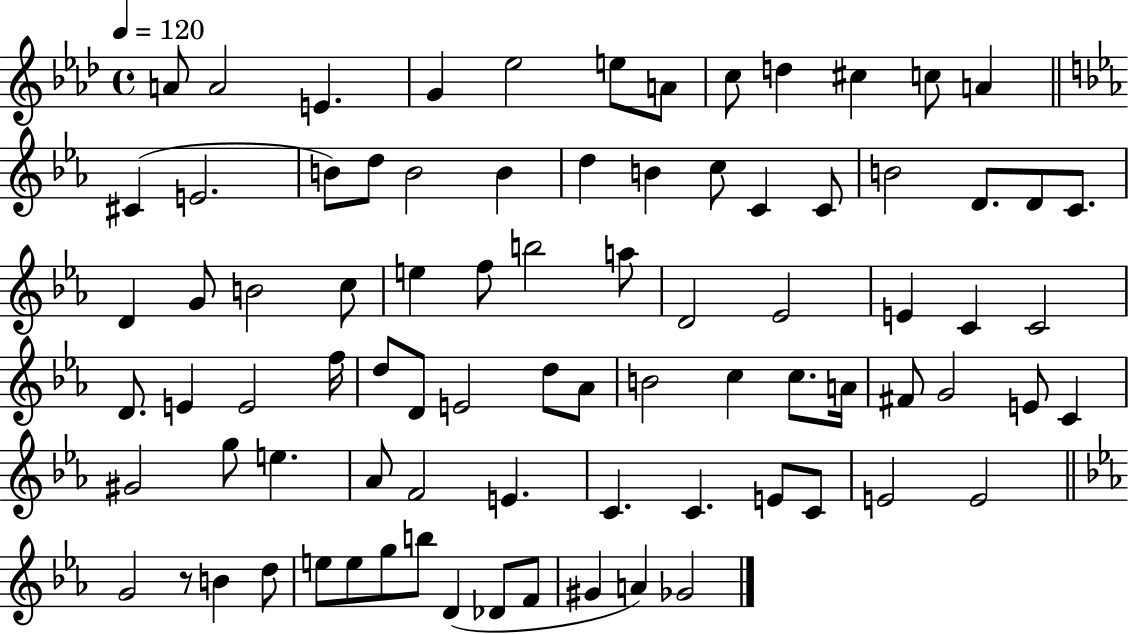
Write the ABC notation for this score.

X:1
T:
M:C
L:1/8
Q:1/4=120
K:Ab
=A =A4 =E3 | G2 e4 =e =A | c =d2 ^c2 =c =A2 ||
K:Eb
(^C2 =E6 | =B) d =B4 =B2 | d2 =B2 c C2 C | =B4 D3/2 D C3/2 |
D2 G =B4 c | =e2 f =b4 =a | D4 E4 | =E2 C2 C4 |
D3/2 =E2 =E4 f/2 | d D =E4 d A | =B4 c2 c3/2 =A/2 | ^F G4 =E C2 |
^G4 =g =e3 | A F4 =E3 | C3 C3 =E C | =E4 =E4 ||
K:Cm
G4 z =B2 d | =e =e g =b (D2 _D F | ^G2 =A2) _G4 |]